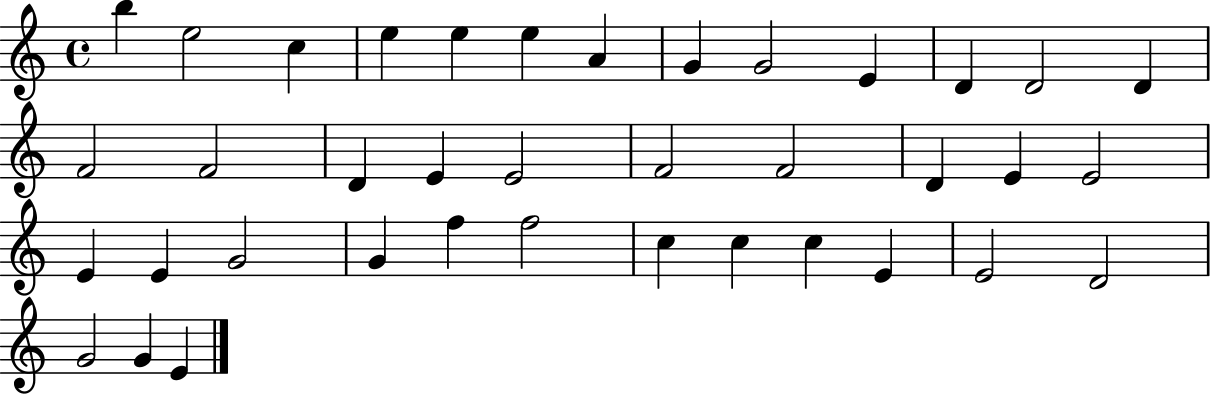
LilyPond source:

{
  \clef treble
  \time 4/4
  \defaultTimeSignature
  \key c \major
  b''4 e''2 c''4 | e''4 e''4 e''4 a'4 | g'4 g'2 e'4 | d'4 d'2 d'4 | \break f'2 f'2 | d'4 e'4 e'2 | f'2 f'2 | d'4 e'4 e'2 | \break e'4 e'4 g'2 | g'4 f''4 f''2 | c''4 c''4 c''4 e'4 | e'2 d'2 | \break g'2 g'4 e'4 | \bar "|."
}